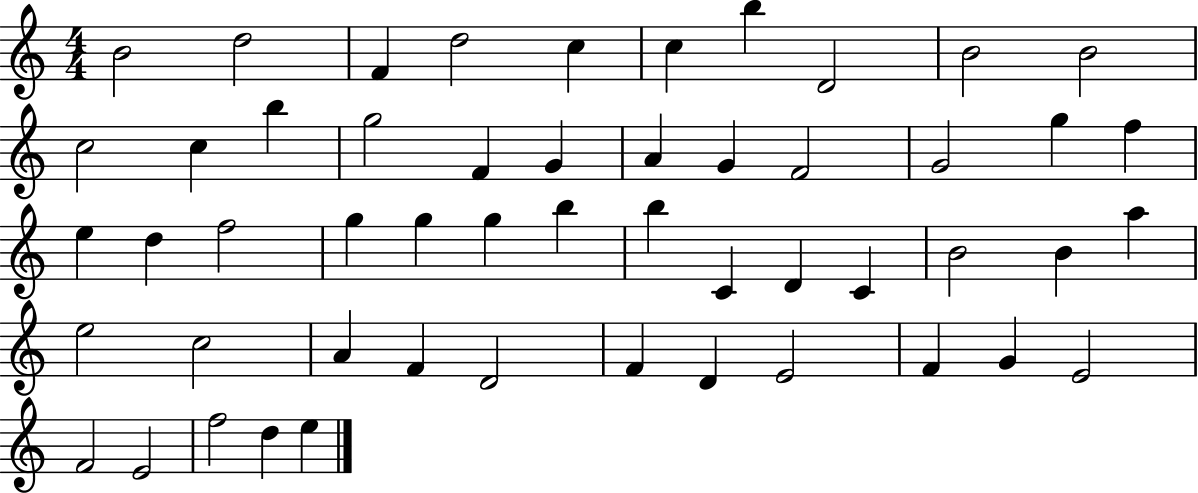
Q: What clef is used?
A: treble